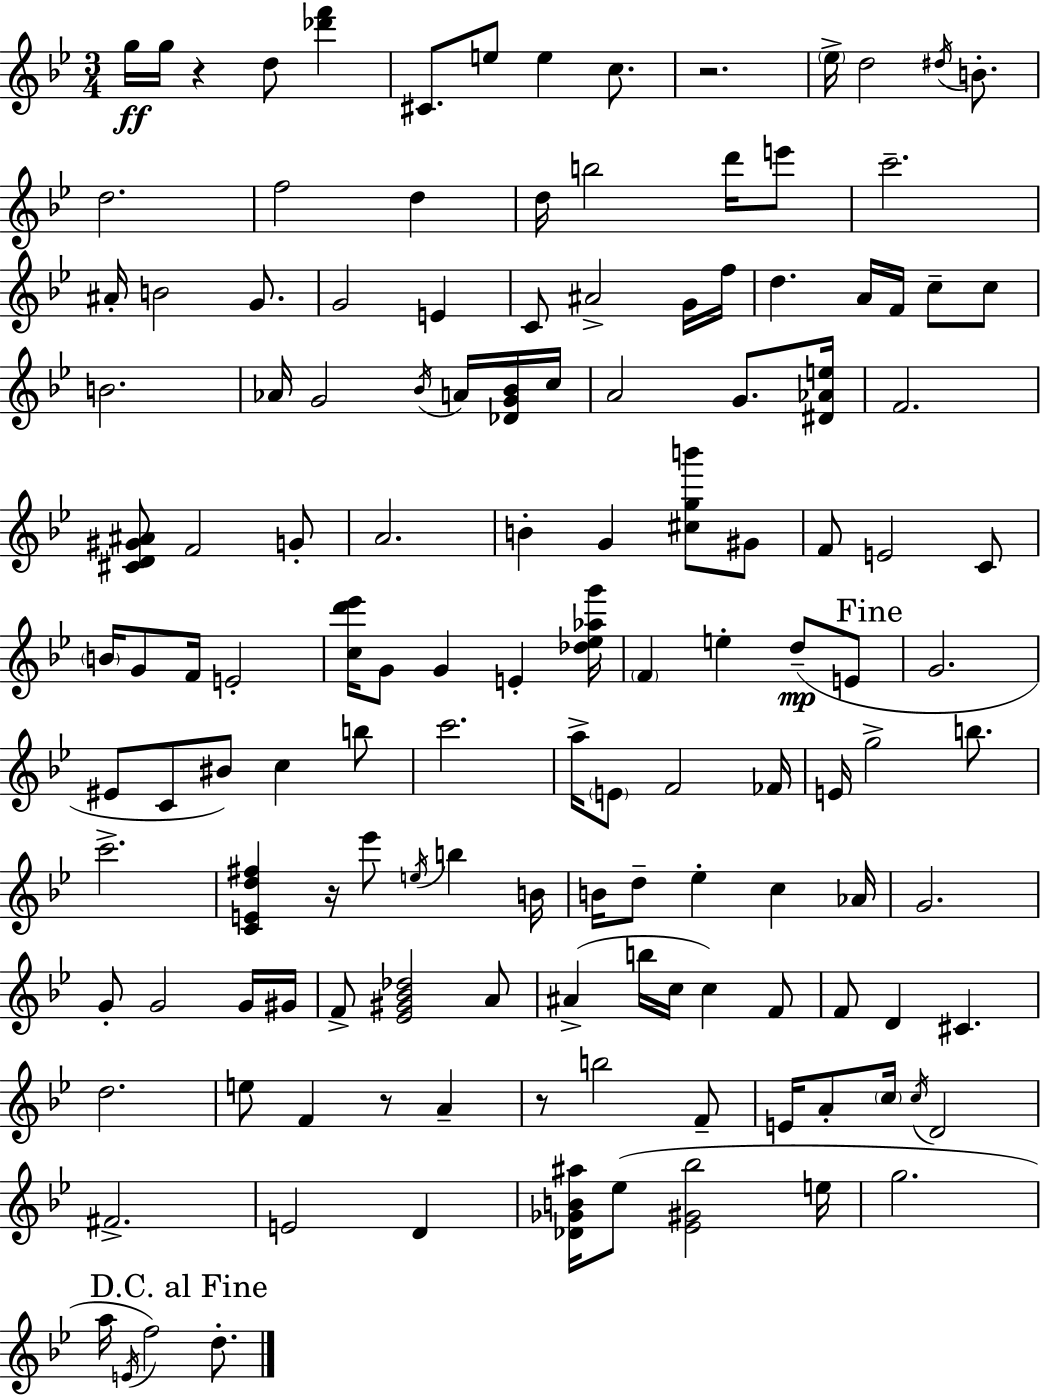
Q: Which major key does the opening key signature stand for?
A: Bb major